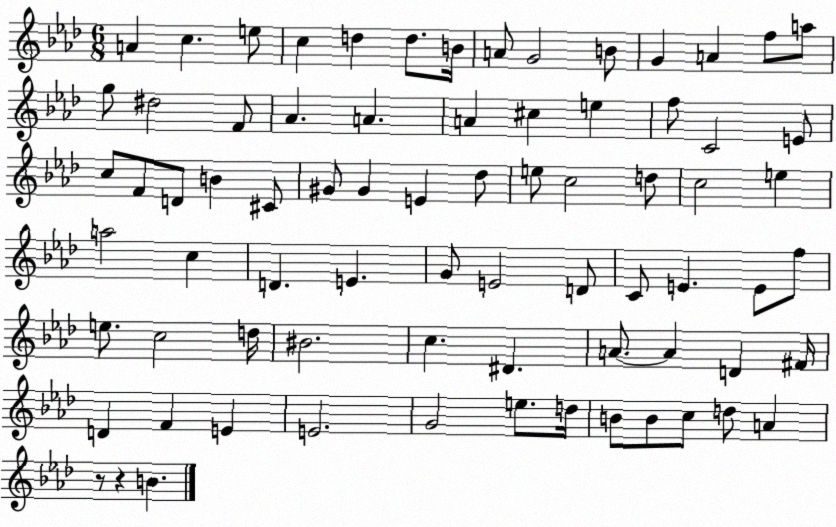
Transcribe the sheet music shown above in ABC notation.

X:1
T:
M:6/8
L:1/8
K:Ab
=A2 c3 =e | c2 =d2 =d3/2 =B/2 | =A G4 =B | G2 =A2 f =a |
g ^d4 F | A3 =A3 | =A2 ^c2 =e2 | f C4 =E |
c F =D =B2 ^C | ^G ^G2 =E2 d | =e c4 =d | c4 =e2 |
=a4 c2 | =D3 =E3 | G =E4 =D | C =E3 =E f |
=e3/2 c4 =d/2 | ^B6 | c3 ^D3 | =A3/2- =A2 =D2 ^F/2 |
=D2 F2 =E2 | =E6 | G4 =e3/2 =d/2 | =B =B c =d =A2 |
z z2 =B3 |]